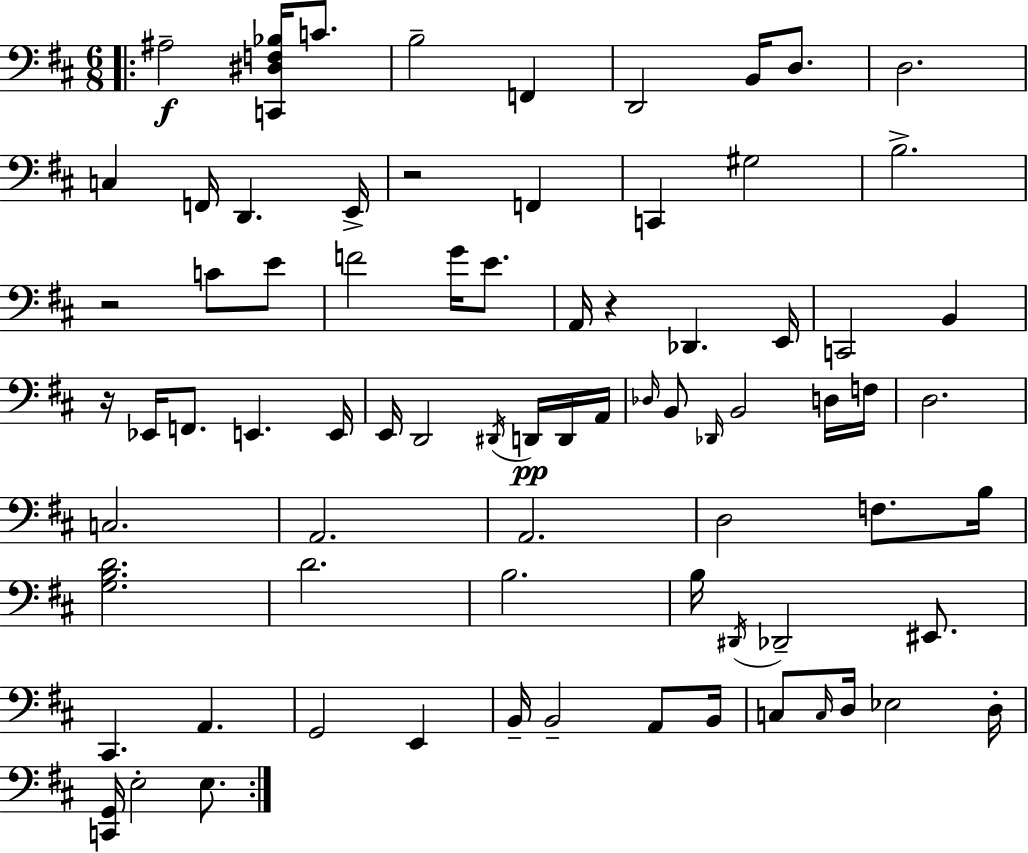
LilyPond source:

{
  \clef bass
  \numericTimeSignature
  \time 6/8
  \key d \major
  \repeat volta 2 { \bar ".|:" ais2--\f <c, dis f bes>16 c'8. | b2-- f,4 | d,2 b,16 d8. | d2. | \break c4 f,16 d,4. e,16-> | r2 f,4 | c,4 gis2 | b2.-> | \break r2 c'8 e'8 | f'2 g'16 e'8. | a,16 r4 des,4. e,16 | c,2 b,4 | \break r16 ees,16 f,8. e,4. e,16 | e,16 d,2 \acciaccatura { dis,16 } d,16\pp d,16 a,16 | \grace { des16 } b,8 \grace { des,16 } b,2 d16 f16 | d2. | \break c2. | a,2. | a,2. | d2 f8. b16 | \break <g b d'>2. | d'2. | b2. | b16 \acciaccatura { dis,16 } des,2-- eis,8. | \break cis,4. a,4. | g,2 e,4 | b,16-- b,2-- a,8 b,16 | c8 \grace { c16 } d16 ees2 d16-. | \break <c, g,>16 e2-. e8. | }
}